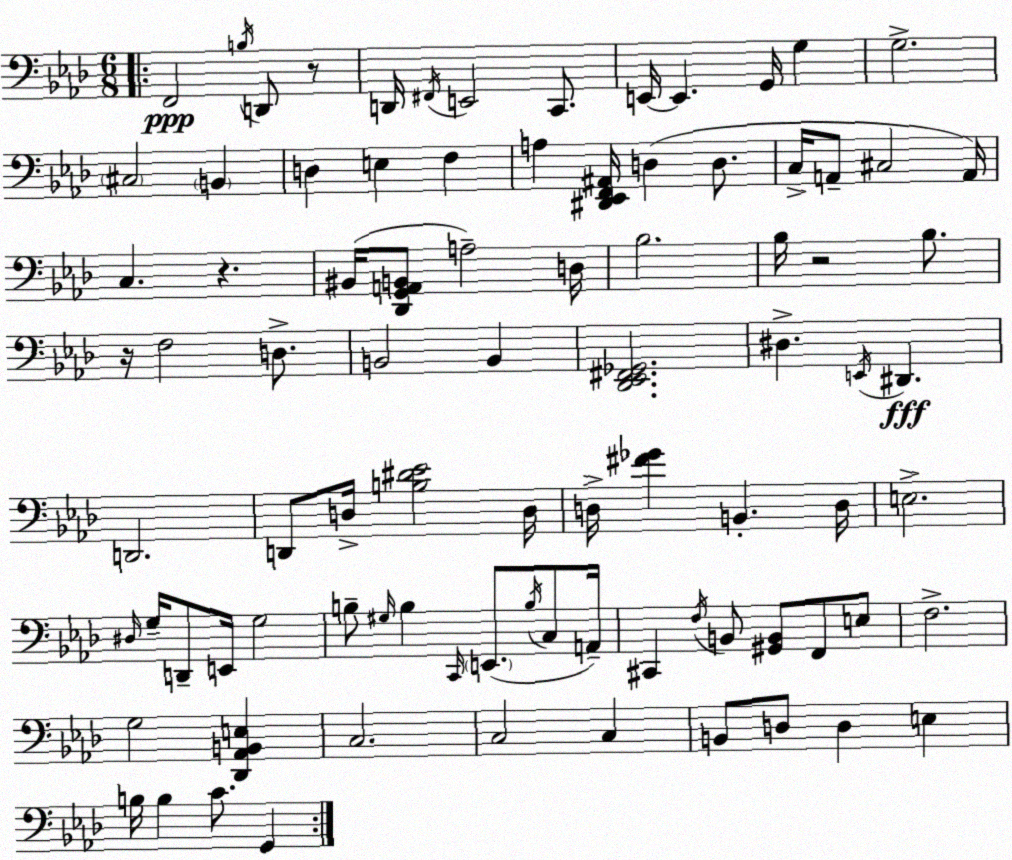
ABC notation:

X:1
T:
M:6/8
L:1/8
K:Ab clef=bass
|: !ppp!F,,4 {/=B,/2} =D,, z | =D,,/2 {/^F,,/2} =E,,4 C,,3/2 | =E,,/2- =E,,3 G,,/2 G,2 | !accent!G,6 |
^C,4 =B,,2 | =D,2 =E,2 F,2 | =A,2 [^D,,E,,F,,^A,,]/2 (=D,2 =D,3/2 | !accent!C,/2 !tenuto!=A,, ^C,4 =A,,/2) |
C,3 z3 | (^B,,/2 [D,,G,,=A,,=B,,] !tenuto!=A,4) =D,/2 | B,6 | B,/2 z4 B,3/2 |
z/2 F,4 !accent!=D,3/2 | =B,,4 =B,,2 | [D,,E,,^F,,_G,,]6 | !accent!^D,3 {/=E,,/2} !fff!^D,,3 |
=D,,6 | =D,, !accent!=D,/2 [=B,^DE]4 =D,/2 | !accent!=D,/2 [^F_G]2 .=B,,3 =D,/2 | !accent!=E,6 |
{^D,/2} !tenuto!G,/2 !tenuto!=D,, =E,,/2 G,4 | !tenuto!=B, {^G,/2} =B,2 {C,,/2} (=E,,3/2 {/=B,/2} C, !tenuto!=A,,/2) | ^C,,2 {/F,/2} =B,, [^G,,=B,,] F,, =E, | !accent!F,6 |
G,4 [D,,A,,=B,,=E,]2 | C,6 | C,4 C,2 | =B,, =D, =D,2 =E,2 |
=B,/2 =B,2 C3/2 G,,2 :|